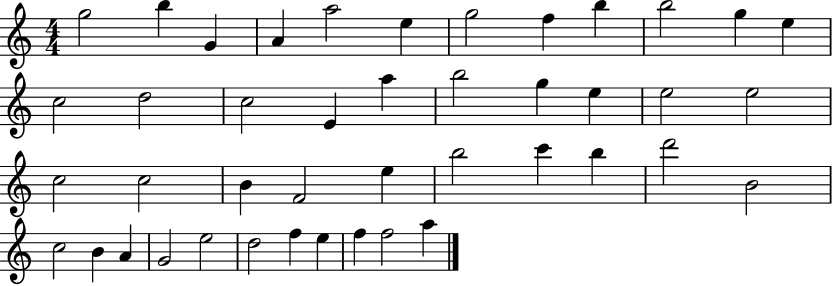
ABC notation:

X:1
T:
M:4/4
L:1/8
K:C
g4 b2 G2 | A2 a4 e2 | g4 f2 b2 | b4 g2 e2 |
c4 d4 | c4 E2 a2 | b4 g2 e2 | e4 e4 |
c4 c4 | B2 F4 e2 | b4 c'2 b2 | d'4 B4 |
c4 B2 A2 | G4 e4 | d4 f2 e2 | f2 f4 a2 |]